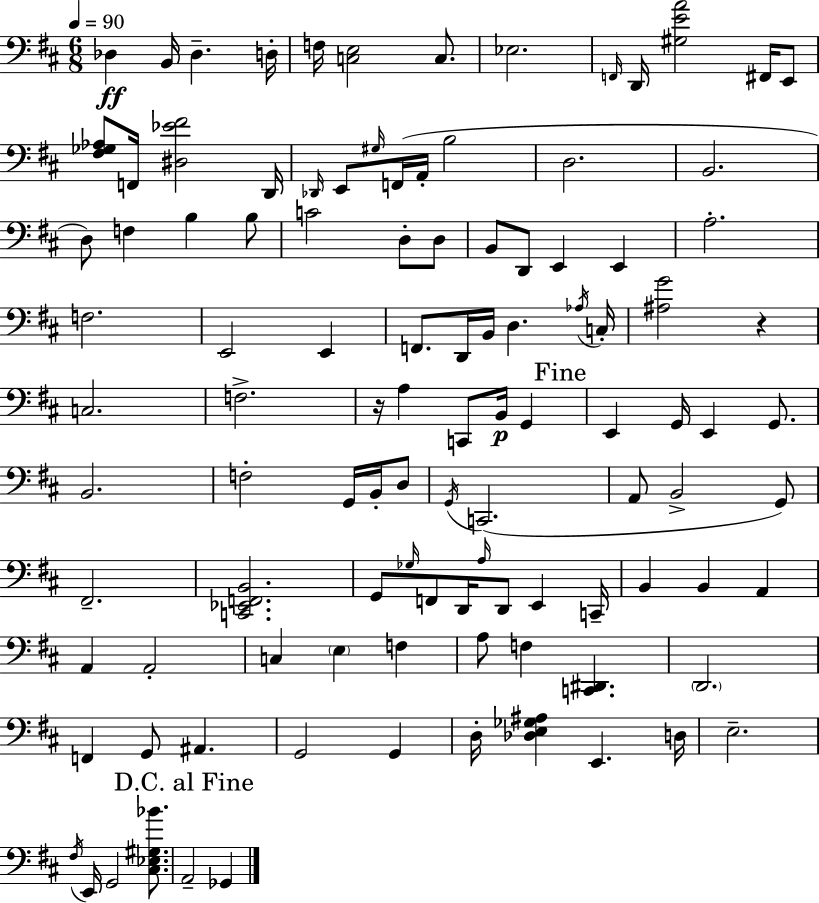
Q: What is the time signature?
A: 6/8